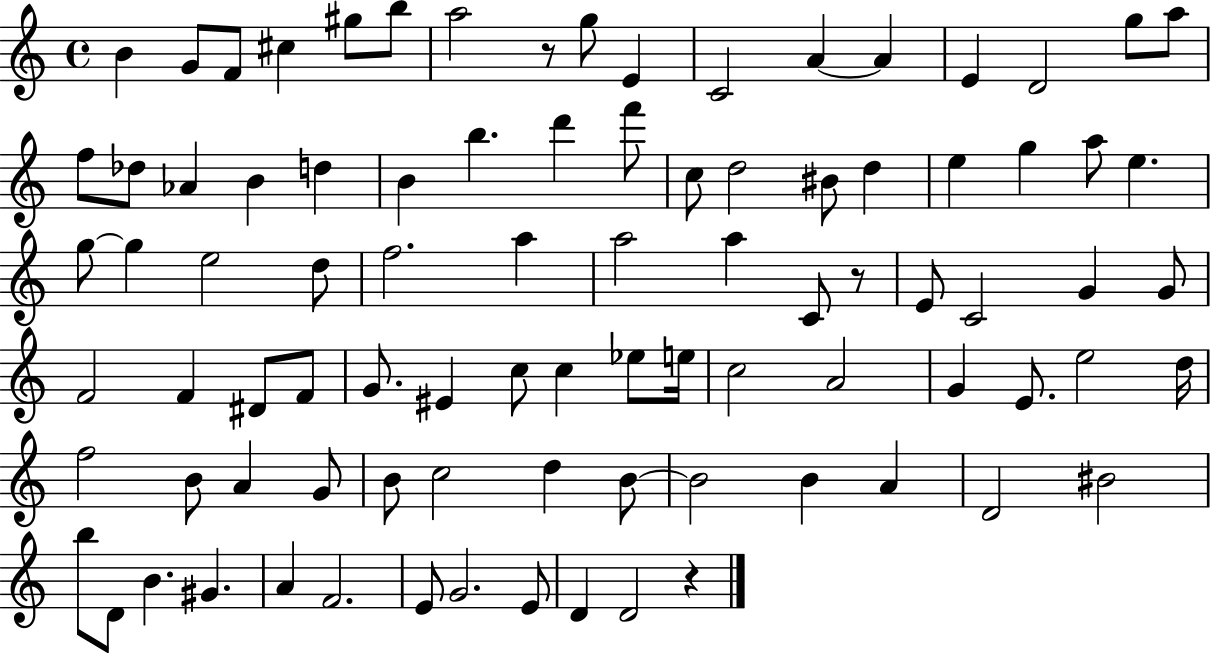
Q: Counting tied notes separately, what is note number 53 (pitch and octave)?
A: C5